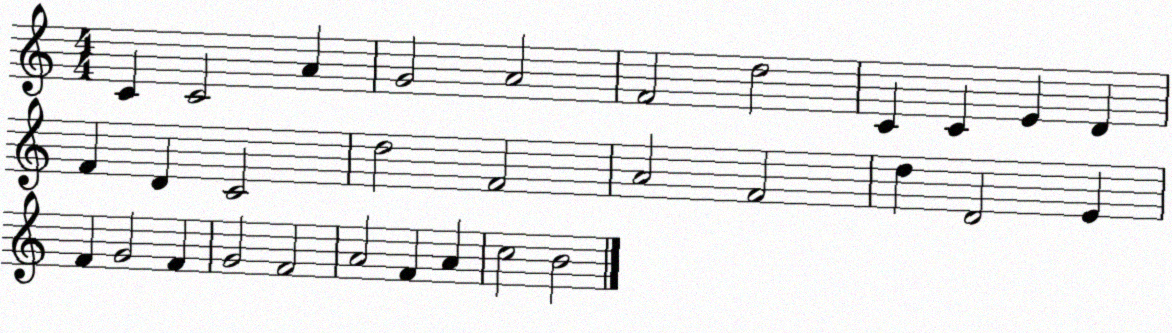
X:1
T:
M:4/4
L:1/8
K:C
C2 C4 A2 | G4 A4 | F4 d4 | C2 C2 E2 D2 |
F2 D2 C4 | d4 F4 | A4 F4 | d2 D4 E2 |
F2 G4 F2 | G4 F4 | A4 F2 A2 | c4 B4 |]